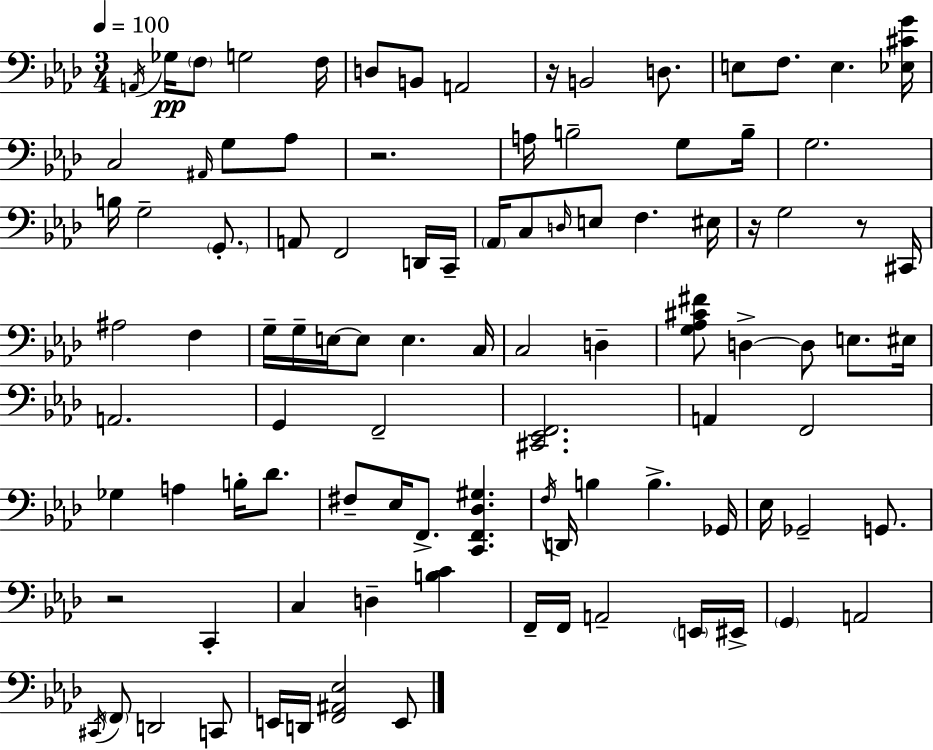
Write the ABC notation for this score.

X:1
T:
M:3/4
L:1/8
Q:1/4=100
K:Fm clef=bass
{/=A,,/2} !pp!_G,/2 F, =G,4 F,/2 | =D, =B,, =A,,4 | z/2 =B,,4 =D,3/2 | =E, F,3/2 =E,3 [_E,^CG]/2 |
C,4 {^A,,/2} G, _A, | z6 | =A,/2 !tenuto!=B,4 G, !tenuto!=B,/2 | G,6 |
=B,/2 !tenuto!G,4 .G,,3/2 | =A,, F,,4 =D,,/2 !tenuto!C,,/2 | A,,/2 C, {=D,/2} =E, F,3 ^E,/2 | z/2 G,4 z ^C,,/2 |
^A,4 F,2 | !tenuto!G,/2 !tenuto!G,/2 =E,/2- =E, =E,3 C,/2 | C,4 !tenuto!=D,2 | [G,A,^C^F] !accent!=D,2- =D, =E,3/2 ^E,/2 |
=A,,6 | G,,2 !tenuto!F,,4 | [^C,,E,,F,,]6 | =A,,2 F,,4 |
_G,2 =A,2 .=B,/2 D3/2 | !tenuto!^F, E,/2 !accent!=F,,3/2 [C,,=F,,D,^G,]3 | {/F,/2} =D,,/2 =B,2 !accent!=B,3 _G,,/2 | E,/2 !tenuto!_G,,4 =G,,3/2 |
z4 .C,,2 | C,2 !tenuto!=D,2 [=B,C]2 | !tenuto!F,,/2 F,,/2 !tenuto!=A,,4 =E,,/2 !accent!^E,,/2 | G,,2 =A,,4 |
{/^C,,/2} F,, =D,,4 =C,, | =E,,/2 =D,,/2 [F,,^A,,_E,]4 =E,, |]